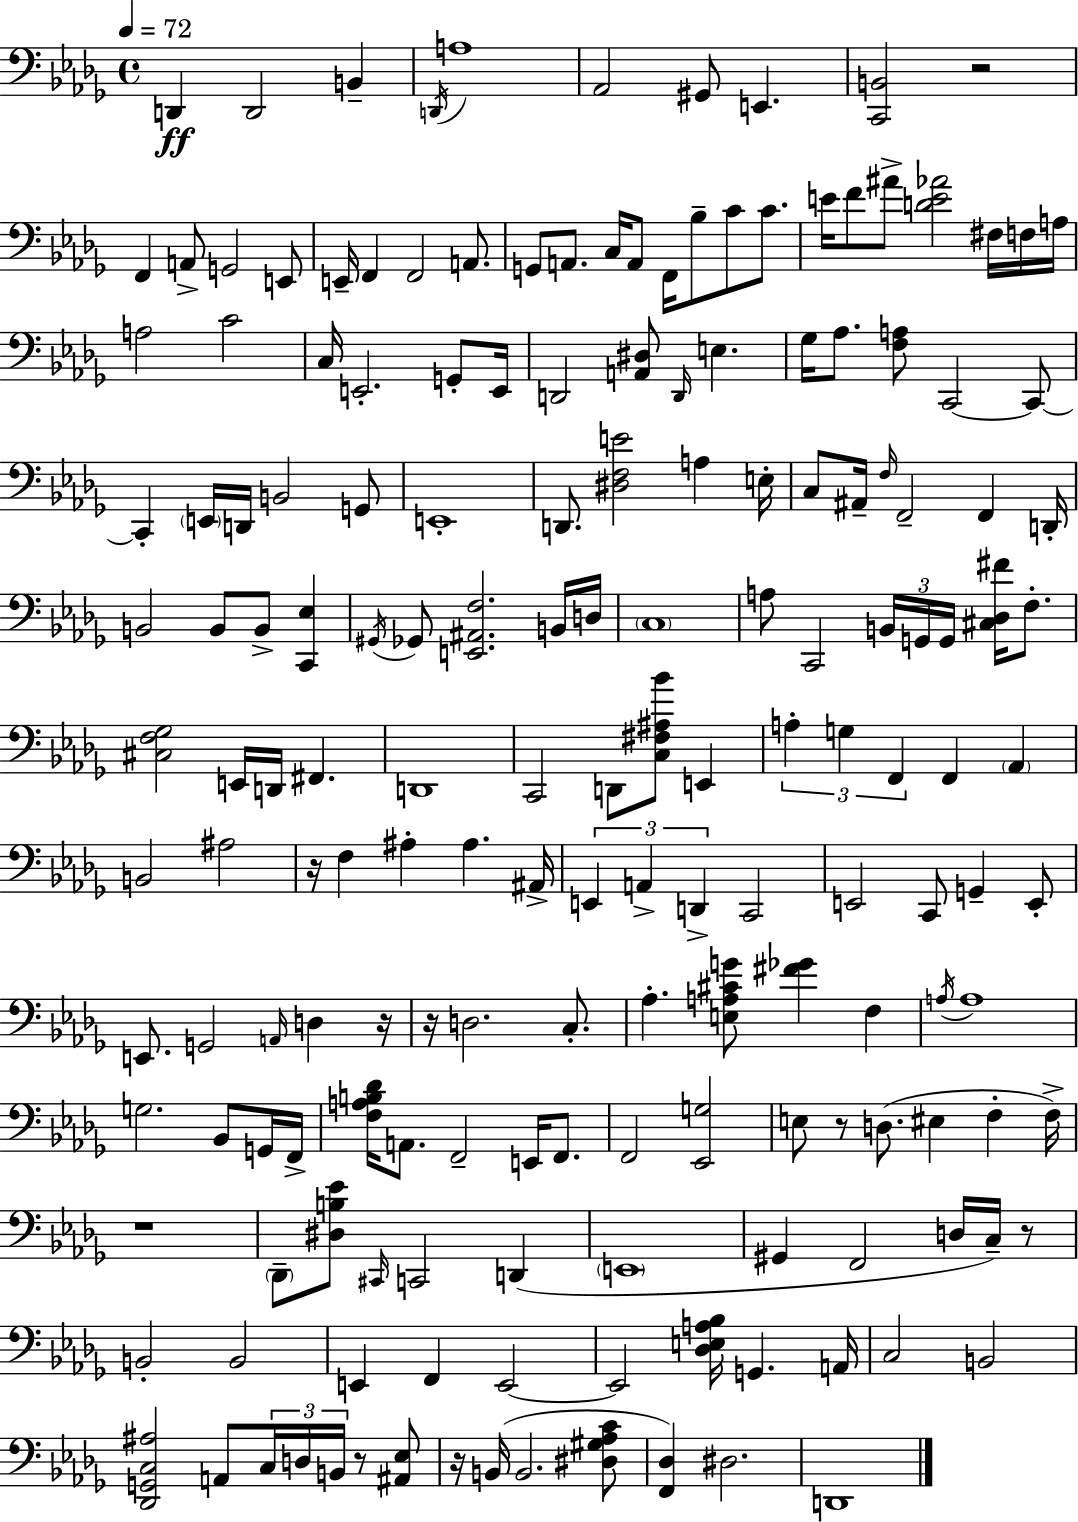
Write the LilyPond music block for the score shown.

{
  \clef bass
  \time 4/4
  \defaultTimeSignature
  \key bes \minor
  \tempo 4 = 72
  d,4\ff d,2 b,4-- | \acciaccatura { d,16 } a1 | aes,2 gis,8 e,4. | <c, b,>2 r2 | \break f,4 a,8-> g,2 e,8 | e,16-- f,4 f,2 a,8. | g,8 a,8. c16 a,8 f,16 bes8-- c'8 c'8. | e'16 f'8 ais'8-> <d' e' aes'>2 fis16 f16 a16 | \break a2 c'2 | c16 e,2.-. g,8-. e,16 | d,2 <a, dis>8 \grace { d,16 } e4. | ges16 aes8. <f a>8 c,2~ c,8~ | \break c,4-. \parenthesize e,16 d,16 b,2 g,8 | e,1-. | d,8. <dis f e'>2 a4 e16-. | c8 ais,16-- \grace { f16 } f,2-- f,4 d,16-. | \break b,2 b,8 b,8-> <c, ees>4 | \acciaccatura { gis,16 } ges,8 <e, ais, f>2. b,16 d16 | \parenthesize c1 | a8 c,2 \tuplet 3/2 { b,16 g,16 g,16 } <cis des fis'>16 f8.-. | \break <cis f ges>2 e,16 d,16 fis,4. | d,1 | c,2 d,8 <c fis ais bes'>8 e,4 | \tuplet 3/2 { a4-. g4 f,4 } f,4 \parenthesize aes,4 | \break b,2 ais2 | r16 f4 ais4-. ais4. ais,16-> | \tuplet 3/2 { e,4 a,4-> d,4-> } c,2 | e,2 c,8 g,4-- e,8-. | \break e,8. g,2 \grace { a,16 } d4 r16 | r16 d2. c8.-. | aes4.-. <e a cis' g'>8 <fis' ges'>4 f4 | \acciaccatura { a16 } a1 | \break g2. bes,8 g,16 f,16-> | <f a b des'>16 a,8. f,2-- e,16 f,8. | f,2 <ees, g>2 | e8 r8 d8.( eis4 f4-. f16->) | \break r1 | \parenthesize des,8-- <dis b ees'>8 \grace { cis,16 } c,2 d,4( | \parenthesize e,1 | gis,4 f,2 d16 c16--) r8 | \break b,2-. b,2 | e,4 f,4 e,2~ | e,2 <des e a bes>16 g,4. a,16 | c2 b,2 | \break <des, g, c ais>2 a,8 \tuplet 3/2 { c16 d16 b,16 } r8 <ais, ees>8 | r16 b,16( b,2. <dis gis aes c'>8 | <f, des>4) dis2. | d,1 | \break \bar "|."
}